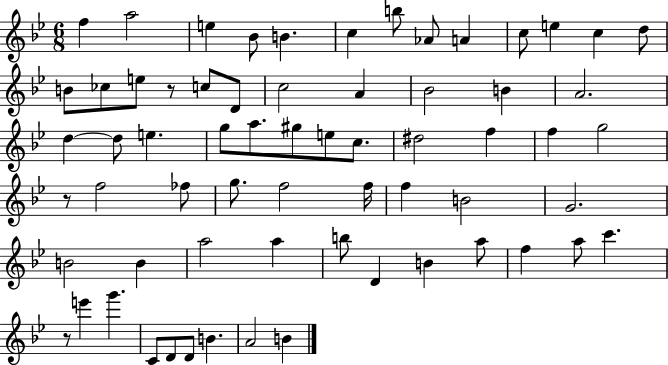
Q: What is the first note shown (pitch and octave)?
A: F5